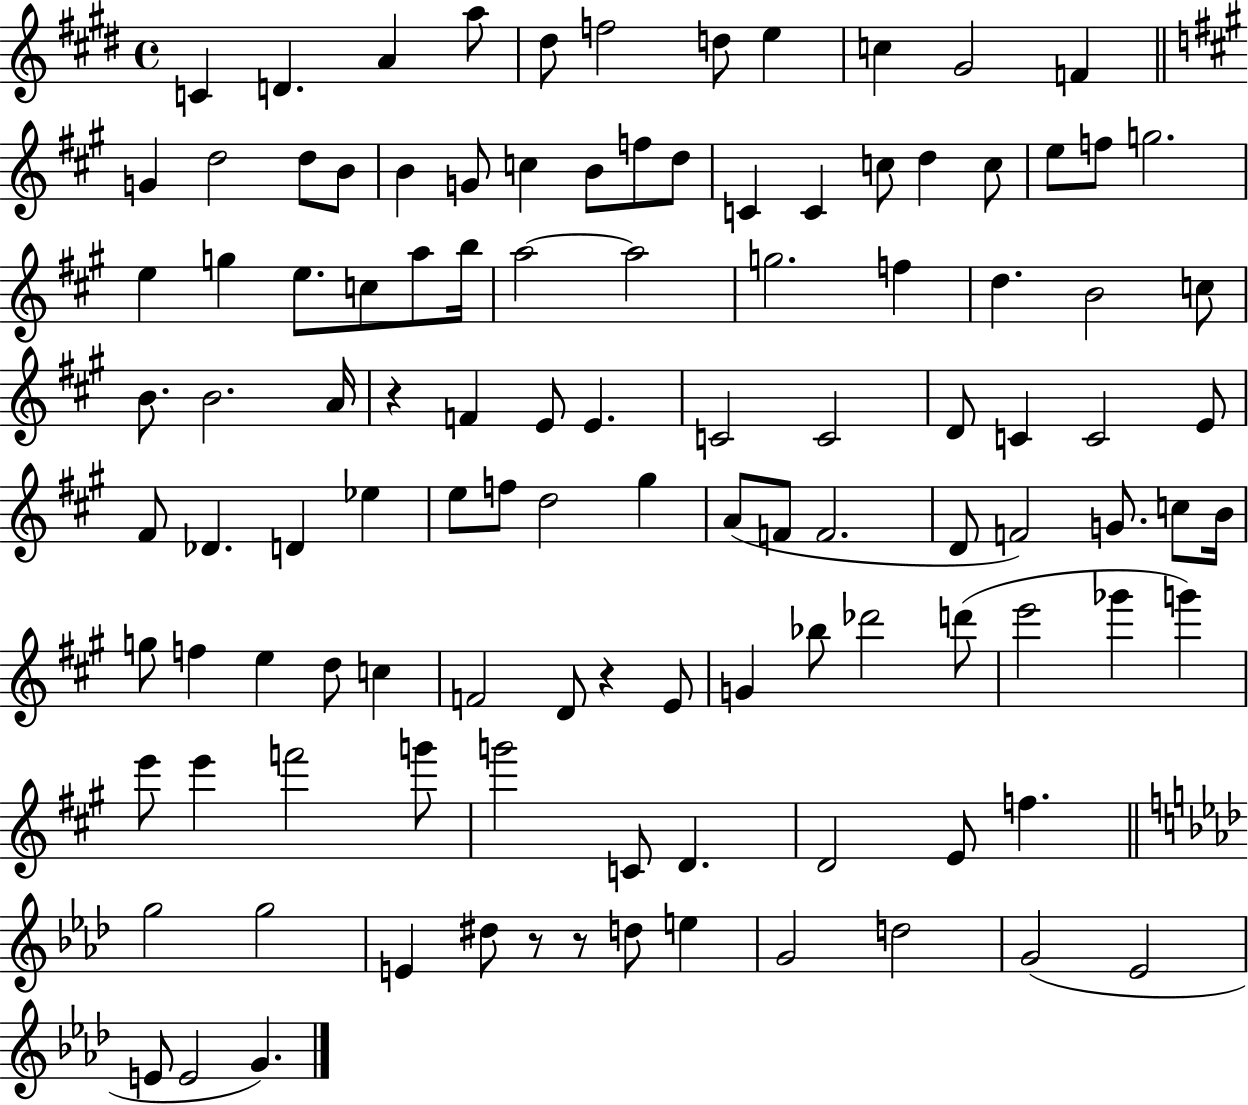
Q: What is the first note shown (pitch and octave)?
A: C4